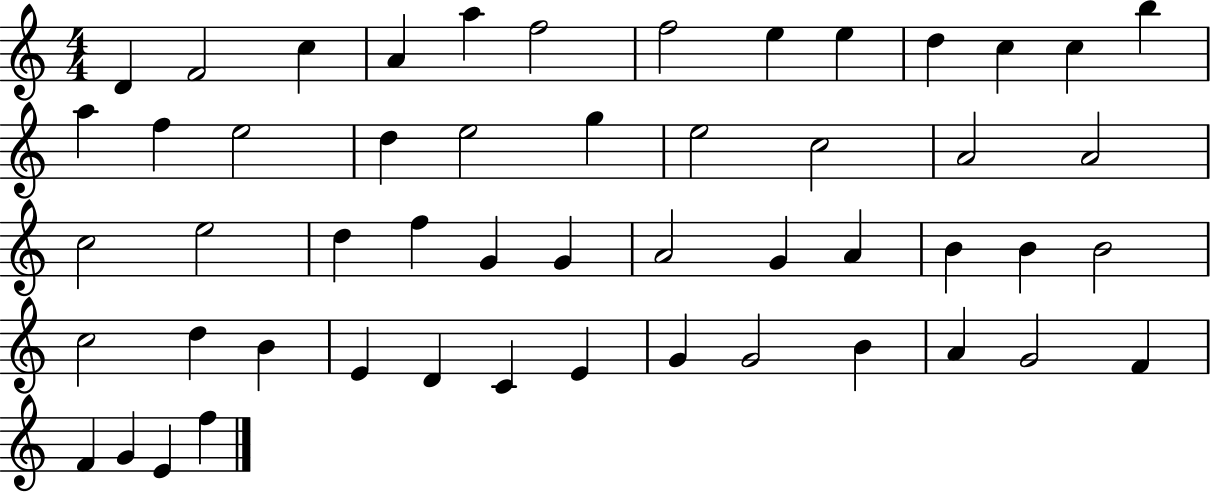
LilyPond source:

{
  \clef treble
  \numericTimeSignature
  \time 4/4
  \key c \major
  d'4 f'2 c''4 | a'4 a''4 f''2 | f''2 e''4 e''4 | d''4 c''4 c''4 b''4 | \break a''4 f''4 e''2 | d''4 e''2 g''4 | e''2 c''2 | a'2 a'2 | \break c''2 e''2 | d''4 f''4 g'4 g'4 | a'2 g'4 a'4 | b'4 b'4 b'2 | \break c''2 d''4 b'4 | e'4 d'4 c'4 e'4 | g'4 g'2 b'4 | a'4 g'2 f'4 | \break f'4 g'4 e'4 f''4 | \bar "|."
}